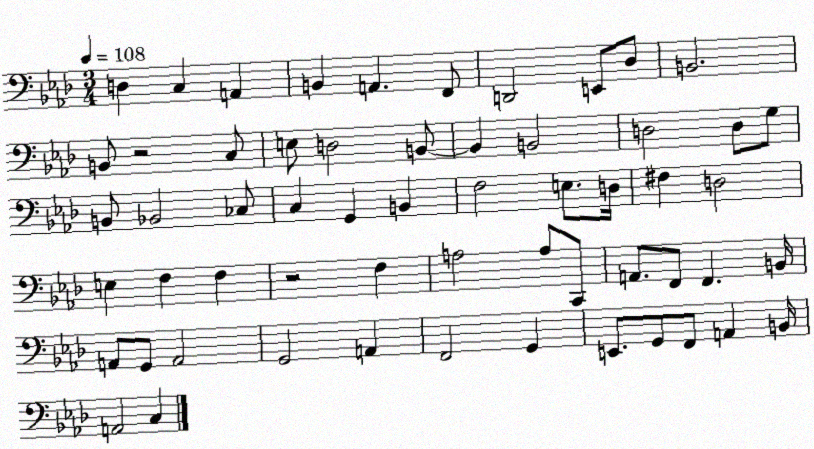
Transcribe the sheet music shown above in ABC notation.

X:1
T:
M:3/4
L:1/8
Q:1/4=108
K:Ab clef=bass
=D,2 C,2 =A,,2 | =B,,2 =A,,3 F,, | =D,,4 =E,, _D, | =B,,6 |
=B,, z4 C, | =E, =D,4 =B,,- | =B,,2 =B,,4 | =D,4 =D, G, |
=B,, _B,,4 _C, | C,2 G,,2 =B,,2 | F,4 =E,3/2 =D,/2 | ^F,2 =D,4 |
=E,2 F,2 F,2 | z4 F,2 | =A,4 =A, C,, | =A,,3/2 F,, F,,3 =B,,/2 |
=A,, G,, =A,,4 | G,,4 =A,,2 | F,,4 G,,2 | =E,,3/2 G,, F,, =A,,2 =B,,/2 |
=A,,4 C,2 |]